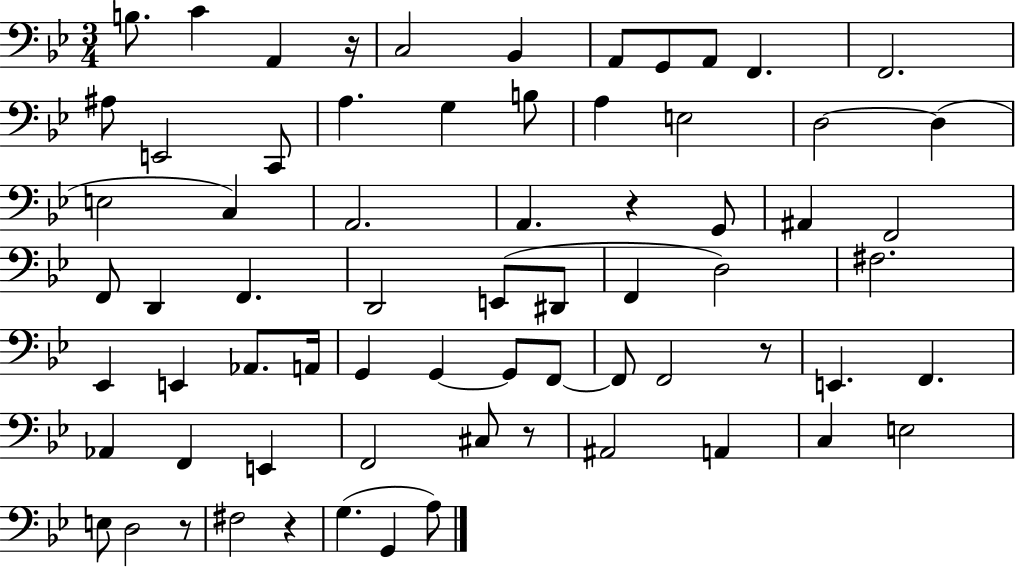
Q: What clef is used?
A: bass